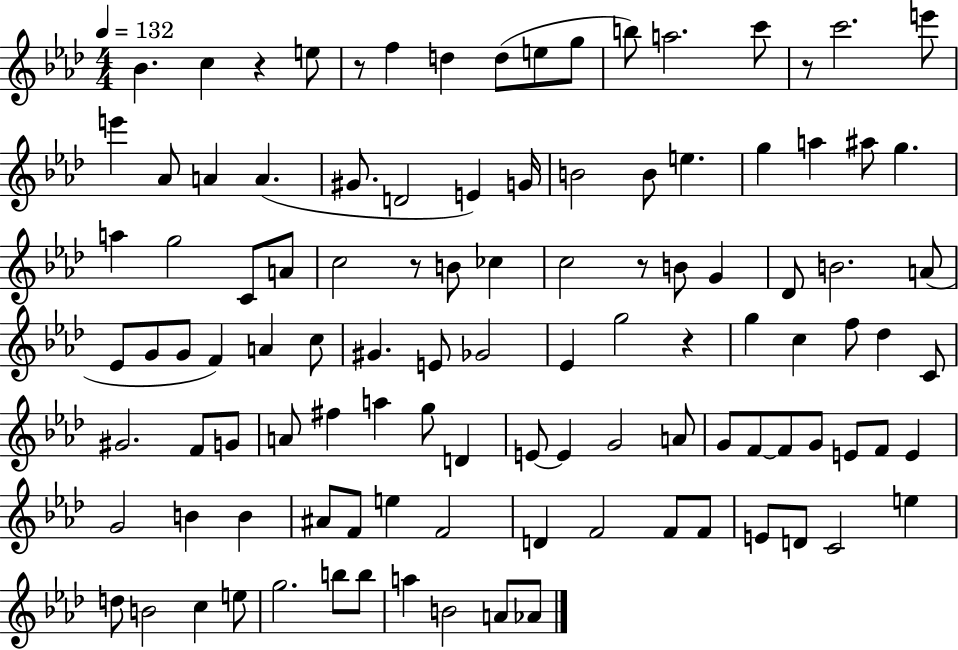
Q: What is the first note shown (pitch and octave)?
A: Bb4